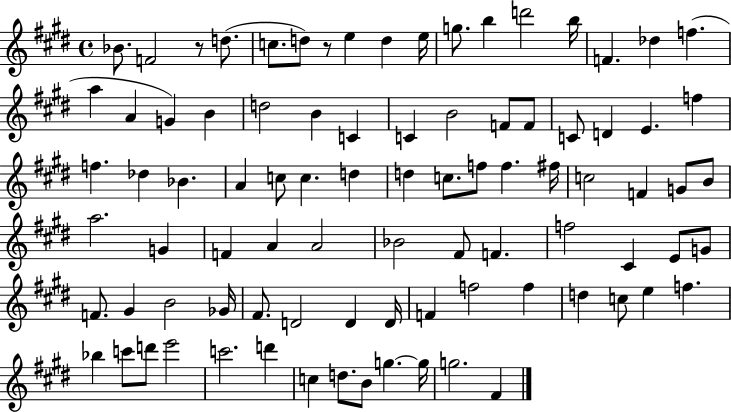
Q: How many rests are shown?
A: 2